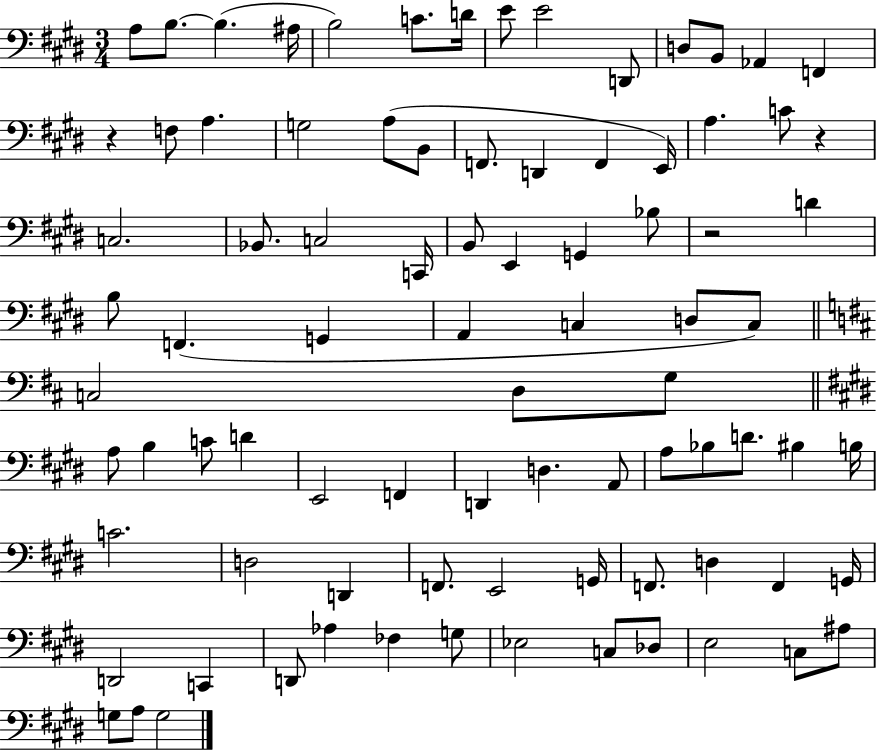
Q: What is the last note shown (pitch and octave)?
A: G3